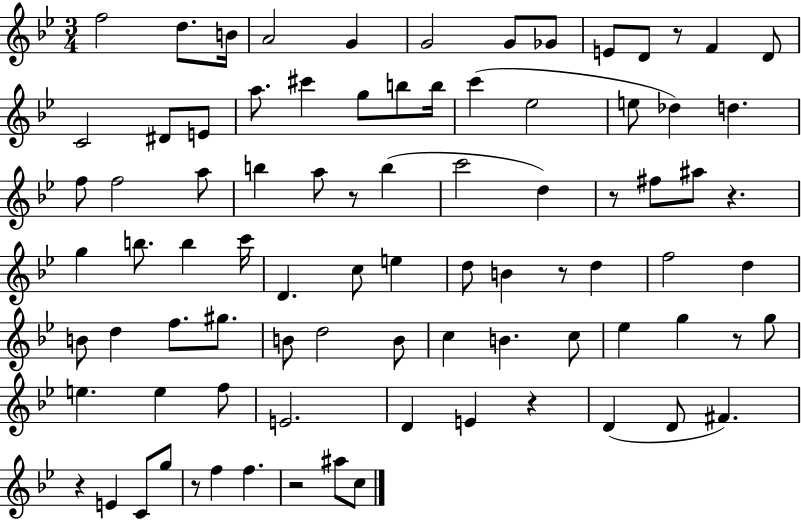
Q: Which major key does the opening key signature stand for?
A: Bb major